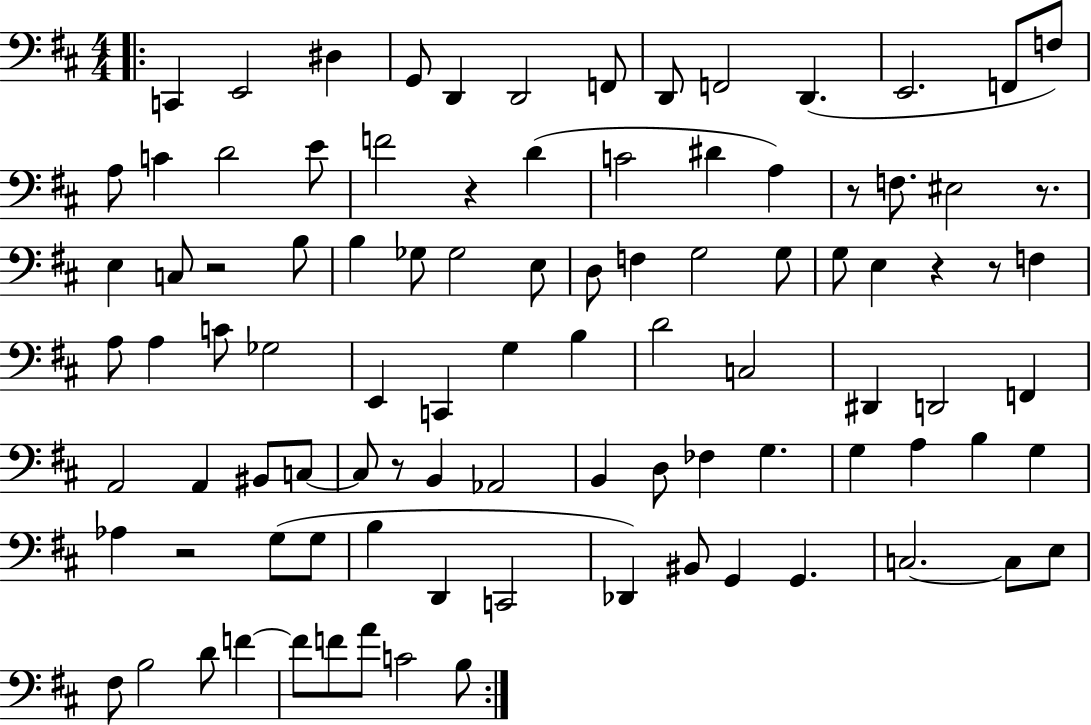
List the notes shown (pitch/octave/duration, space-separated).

C2/q E2/h D#3/q G2/e D2/q D2/h F2/e D2/e F2/h D2/q. E2/h. F2/e F3/e A3/e C4/q D4/h E4/e F4/h R/q D4/q C4/h D#4/q A3/q R/e F3/e. E#3/h R/e. E3/q C3/e R/h B3/e B3/q Gb3/e Gb3/h E3/e D3/e F3/q G3/h G3/e G3/e E3/q R/q R/e F3/q A3/e A3/q C4/e Gb3/h E2/q C2/q G3/q B3/q D4/h C3/h D#2/q D2/h F2/q A2/h A2/q B#2/e C3/e C3/e R/e B2/q Ab2/h B2/q D3/e Fb3/q G3/q. G3/q A3/q B3/q G3/q Ab3/q R/h G3/e G3/e B3/q D2/q C2/h Db2/q B#2/e G2/q G2/q. C3/h. C3/e E3/e F#3/e B3/h D4/e F4/q F4/e F4/e A4/e C4/h B3/e